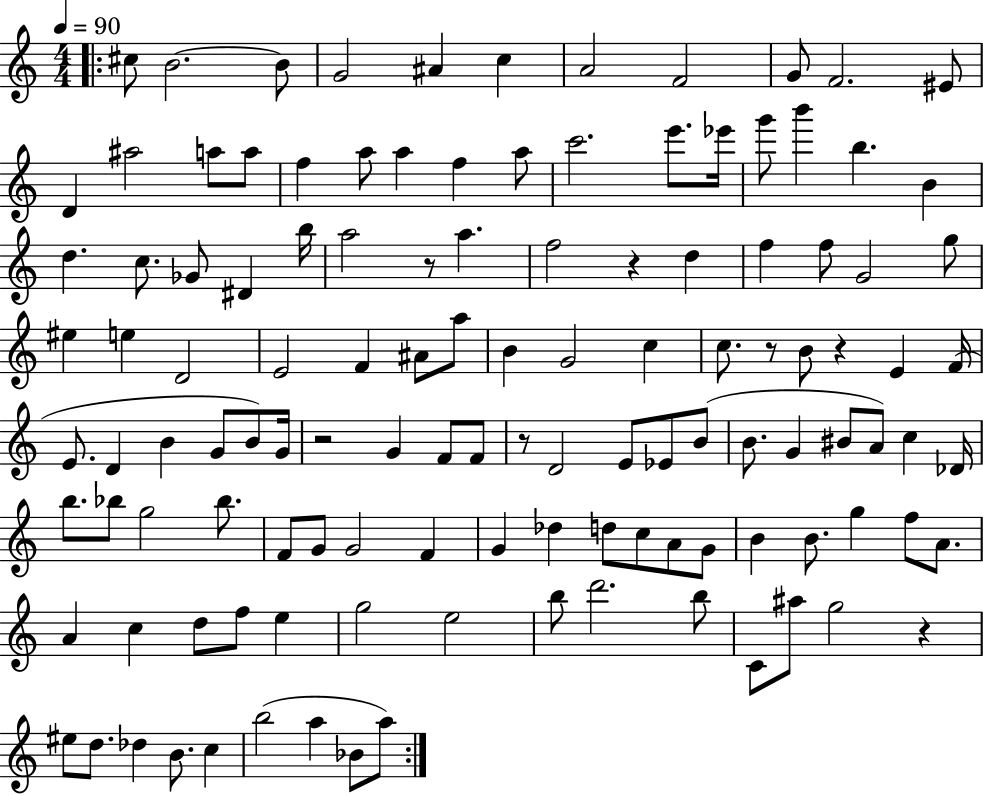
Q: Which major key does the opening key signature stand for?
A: C major